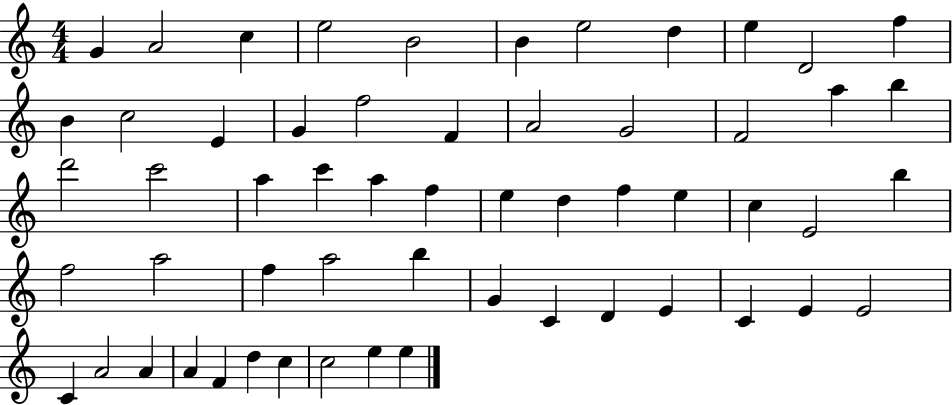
{
  \clef treble
  \numericTimeSignature
  \time 4/4
  \key c \major
  g'4 a'2 c''4 | e''2 b'2 | b'4 e''2 d''4 | e''4 d'2 f''4 | \break b'4 c''2 e'4 | g'4 f''2 f'4 | a'2 g'2 | f'2 a''4 b''4 | \break d'''2 c'''2 | a''4 c'''4 a''4 f''4 | e''4 d''4 f''4 e''4 | c''4 e'2 b''4 | \break f''2 a''2 | f''4 a''2 b''4 | g'4 c'4 d'4 e'4 | c'4 e'4 e'2 | \break c'4 a'2 a'4 | a'4 f'4 d''4 c''4 | c''2 e''4 e''4 | \bar "|."
}